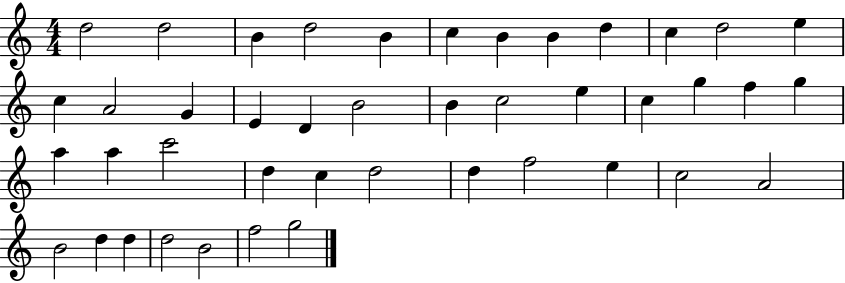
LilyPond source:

{
  \clef treble
  \numericTimeSignature
  \time 4/4
  \key c \major
  d''2 d''2 | b'4 d''2 b'4 | c''4 b'4 b'4 d''4 | c''4 d''2 e''4 | \break c''4 a'2 g'4 | e'4 d'4 b'2 | b'4 c''2 e''4 | c''4 g''4 f''4 g''4 | \break a''4 a''4 c'''2 | d''4 c''4 d''2 | d''4 f''2 e''4 | c''2 a'2 | \break b'2 d''4 d''4 | d''2 b'2 | f''2 g''2 | \bar "|."
}